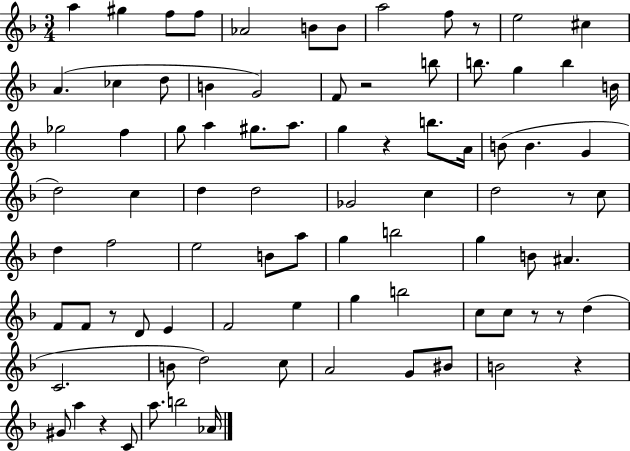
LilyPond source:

{
  \clef treble
  \numericTimeSignature
  \time 3/4
  \key f \major
  a''4 gis''4 f''8 f''8 | aes'2 b'8 b'8 | a''2 f''8 r8 | e''2 cis''4 | \break a'4.( ces''4 d''8 | b'4 g'2) | f'8 r2 b''8 | b''8. g''4 b''4 b'16 | \break ges''2 f''4 | g''8 a''4 gis''8. a''8. | g''4 r4 b''8. a'16 | b'8( b'4. g'4 | \break d''2) c''4 | d''4 d''2 | ges'2 c''4 | d''2 r8 c''8 | \break d''4 f''2 | e''2 b'8 a''8 | g''4 b''2 | g''4 b'8 ais'4. | \break f'8 f'8 r8 d'8 e'4 | f'2 e''4 | g''4 b''2 | c''8 c''8 r8 r8 d''4( | \break c'2. | b'8 d''2) c''8 | a'2 g'8 bis'8 | b'2 r4 | \break gis'8 a''4 r4 c'8 | a''8. b''2 aes'16 | \bar "|."
}